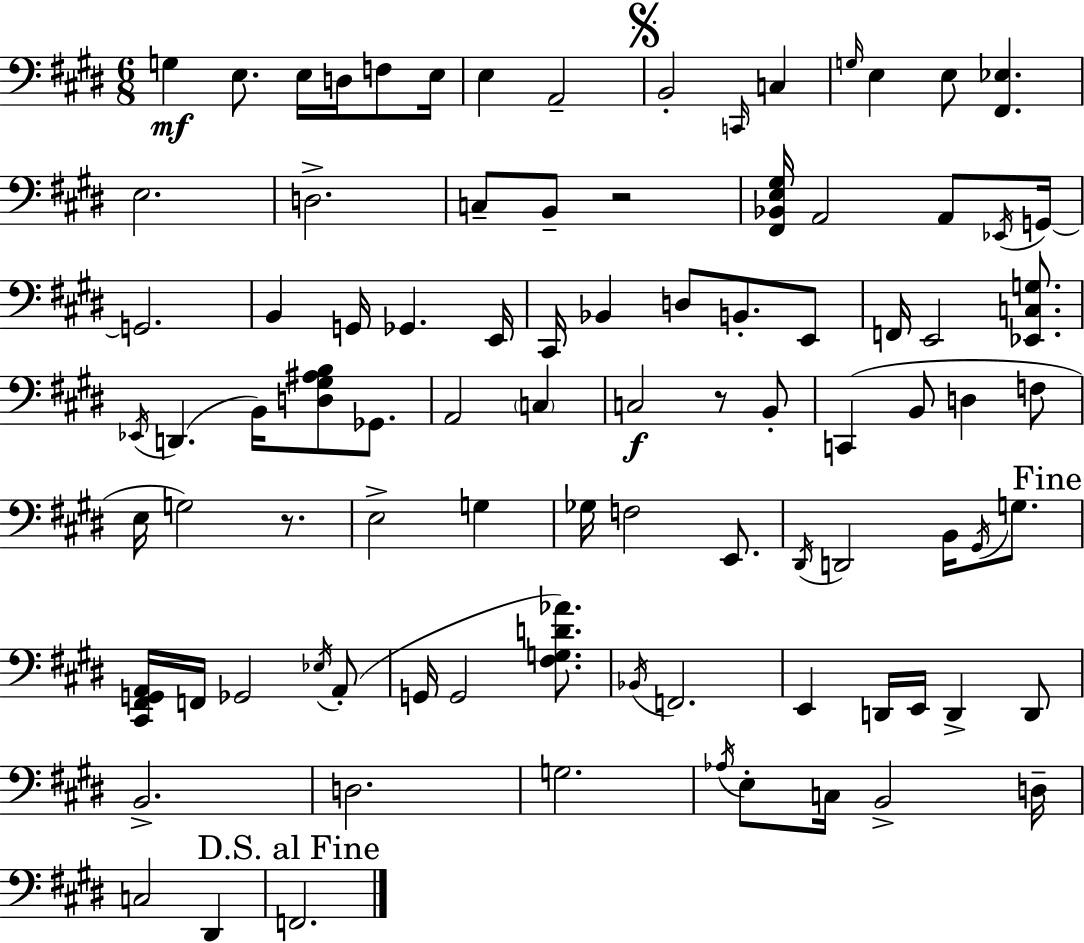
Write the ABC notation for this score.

X:1
T:
M:6/8
L:1/8
K:E clef=bass
!mf!=G,2 E,3/2 E,/2 =D,/2 =F, E,/2 | E,2 !tenuto!A,,4 !segno!| .B,,4 {=C,,/2} =C,2 | {=G,/2} E,2 E, [F,,_E,]3 |
E,6 | !accent!=D,6 | !tenuto!=C, !tenuto!B,, z4 | [F,,_B,,E,G,]/2 A,,4 A,, {/_E,,/2} =G,,/2- |
=G,,6 | B,,2 =G,,/2 _G,,3 E,,/2 | C,,/2 _B,,2 =D, .=B,,3/2 E,, | =F,,/2 E,,4 [_E,,=C,=G,]3/2 |
{/_E,,/2} (=D,,3 B,,/2) [=D,G,^A,B,] _G,,3/2 | A,,4 =C,2 | !f!=C,4 z .B,, | (=C,,2 B,, =D,2 =F, |
E,/2 =G,4) z3/2 | !accent!E,4 =G,2 | _G,/2 =F,4 E,,3/2 | {/D,,/2} =D,,4 B,,/2 {/G,,/2} =G,3/2 "^Fine"|
[C,,F,,=G,,A,,]/2 =F,,/2 _G,,4 {/_E,/2} (.A,, | =G,,/2 =G,,4 [F,=G,=D_A]3/2) | {/_B,,/2} =F,,6 | E,,2 =D,,/2 E,,/2 !accent!=D,,2 =D,, |
!accent!B,,6 | =D,6 | =G,6 | {/_A,/2} .E, =C,/2 !accent!B,,4 !tenuto!=D,/2 |
=C,4 D,,2 | =F,,6 "^D.S. al Fine"|]